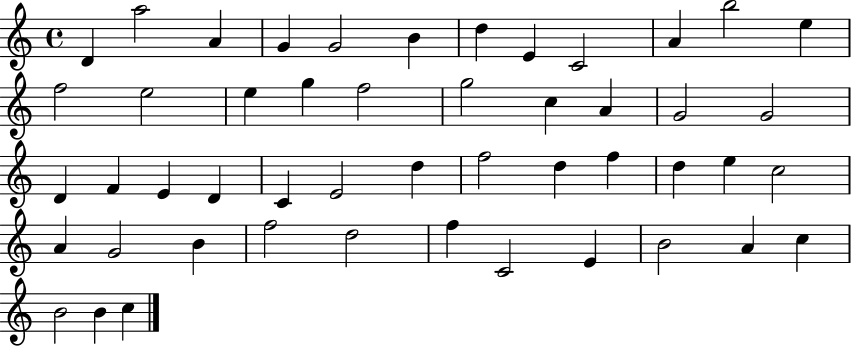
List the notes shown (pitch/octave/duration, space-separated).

D4/q A5/h A4/q G4/q G4/h B4/q D5/q E4/q C4/h A4/q B5/h E5/q F5/h E5/h E5/q G5/q F5/h G5/h C5/q A4/q G4/h G4/h D4/q F4/q E4/q D4/q C4/q E4/h D5/q F5/h D5/q F5/q D5/q E5/q C5/h A4/q G4/h B4/q F5/h D5/h F5/q C4/h E4/q B4/h A4/q C5/q B4/h B4/q C5/q